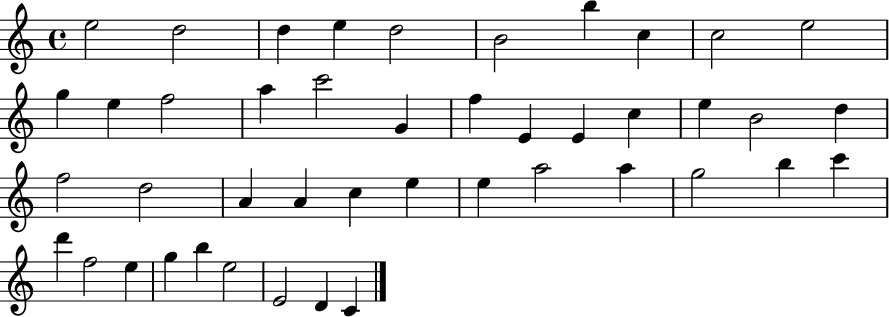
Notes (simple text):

E5/h D5/h D5/q E5/q D5/h B4/h B5/q C5/q C5/h E5/h G5/q E5/q F5/h A5/q C6/h G4/q F5/q E4/q E4/q C5/q E5/q B4/h D5/q F5/h D5/h A4/q A4/q C5/q E5/q E5/q A5/h A5/q G5/h B5/q C6/q D6/q F5/h E5/q G5/q B5/q E5/h E4/h D4/q C4/q